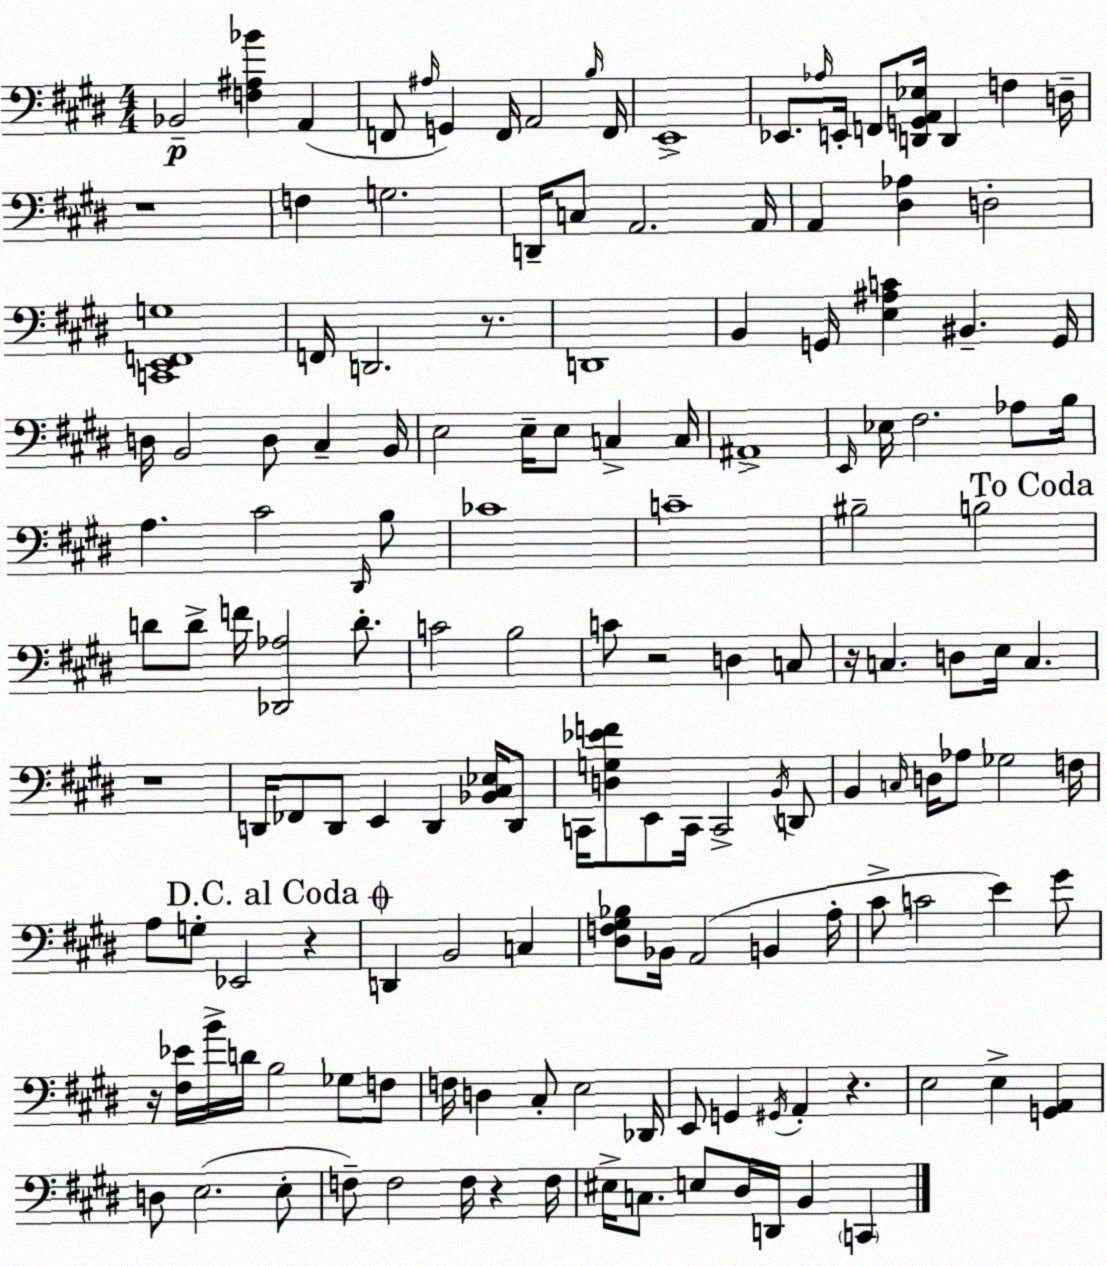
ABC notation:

X:1
T:
M:4/4
L:1/8
K:E clef=bass
!p!!tenuto!_B,,4 [=F,^A,_B]2 (=A,,2 | =F,, {^A,/2} =G,,2) =F,,/2 =A,,4 {B,/2} =F,,/2 | !accent!E,,8 | _E,,3/2 {_A,/2} .=E,,/2 =F,, [=D,,=G,,=A,,_E,]/2 =D,,2 =F,2 !tenuto!=D,/2 |
z8 | =F,2 =G,6 | !tenuto!=D,,/2 =C, A,,6 A,,/2 | A,,2 [D,_A,]2 .=D,4 |
[=C,,E,,=F,,=G,]8 | =F,,/2 =D,,6 z3/2 | =D,,8 | B,,2 =G,,/2 [E,^A,=C]2 !tenuto!^B,,3 =G,,/2 |
=D,/2 B,,4 =D, !tenuto!C,2 B,,/2 | E,4 !tenuto!E,/2 E, !accent!=C,2 =C,/2 | !accent!^A,,8 | {E,,/2} _E,/2 F,6 _A, B,/2 |
A,3 C4 {D,,/2} B, | _C8 | !tenuto!=C8 | !tenuto!^B,4 =B,4 "^To Coda"|
=D !accent!=D =F/2 [_D,,_A,]4 .=D3/2 | =C4 B,4 | =C z4 =D,2 =C, | z/2 =C,3 =D, E,/2 =C,3 |
z8 | =D,,/2 _F,, =D,, E,,2 =D,,2 [_B,,C,_E,]/2 =D,, | =C,,/2 [=D,=G,_E=F] =E,, =C,,/2 !accent!=C,,4 {/B,,/2} =D,, | B,,2 {=C,/2} =D,/2 _A, _G,4 =F,/2 |
A, .=G, _E,,4 z2 "^D.C. al Coda"| !coda!=D,,2 B,,4 =C,2 | [D,=F,G,_B,] _B,,/2 (A,,4 =B,,2 .A,/2 | !accent!C =C4 E2) G |
z/2 [F,_E]/2 !accent!B/2 =D/2 B,4 _G, =F, | =F,/2 =D,2 .C, E,4 _D,,/2 | E,, =G,,2 {/^G,,/2} .A,,2 z3 | E,4 !accent!E,2 [=G,,A,,]2 |
=D, (E,6 .E, | !tenuto!=F,) =F,4 =F,/2 z2 =F,/2 | !accent!^E,/2 =C,3/2 =E, D,/2 =D,,/2 B,,2 =C,,2 |]